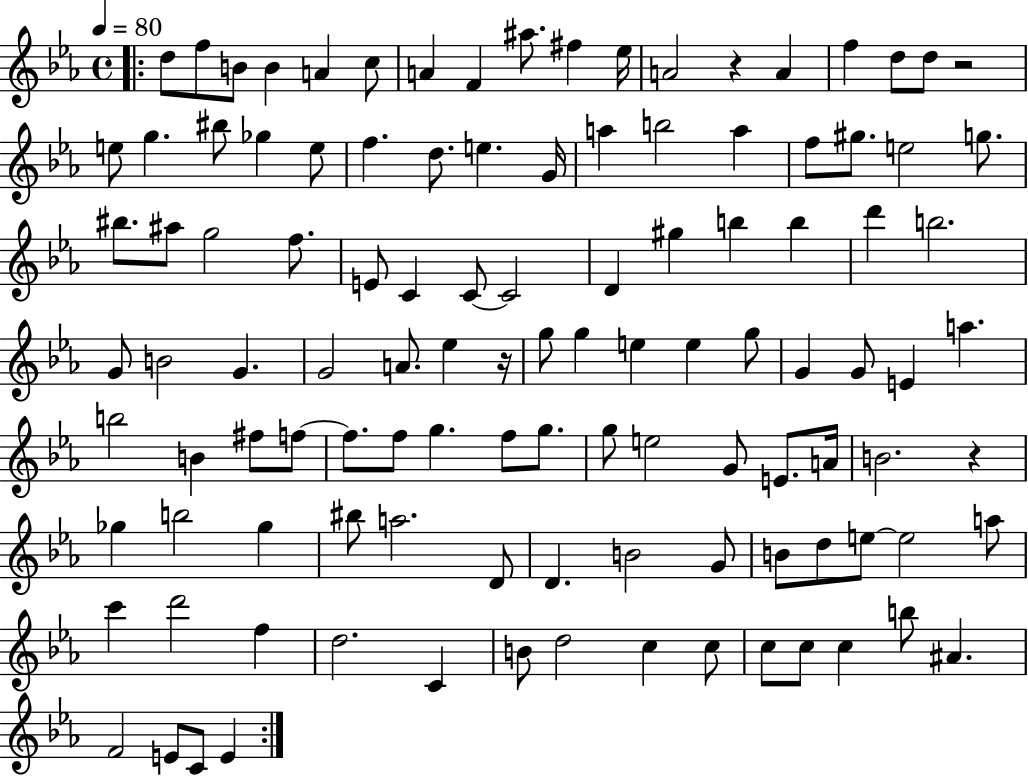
{
  \clef treble
  \time 4/4
  \defaultTimeSignature
  \key ees \major
  \tempo 4 = 80
  \repeat volta 2 { \bar ".|:" d''8 f''8 b'8 b'4 a'4 c''8 | a'4 f'4 ais''8. fis''4 ees''16 | a'2 r4 a'4 | f''4 d''8 d''8 r2 | \break e''8 g''4. bis''8 ges''4 e''8 | f''4. d''8. e''4. g'16 | a''4 b''2 a''4 | f''8 gis''8. e''2 g''8. | \break bis''8. ais''8 g''2 f''8. | e'8 c'4 c'8~ c'2 | d'4 gis''4 b''4 b''4 | d'''4 b''2. | \break g'8 b'2 g'4. | g'2 a'8. ees''4 r16 | g''8 g''4 e''4 e''4 g''8 | g'4 g'8 e'4 a''4. | \break b''2 b'4 fis''8 f''8~ | f''8. f''8 g''4. f''8 g''8. | g''8 e''2 g'8 e'8. a'16 | b'2. r4 | \break ges''4 b''2 ges''4 | bis''8 a''2. d'8 | d'4. b'2 g'8 | b'8 d''8 e''8~ e''2 a''8 | \break c'''4 d'''2 f''4 | d''2. c'4 | b'8 d''2 c''4 c''8 | c''8 c''8 c''4 b''8 ais'4. | \break f'2 e'8 c'8 e'4 | }
}